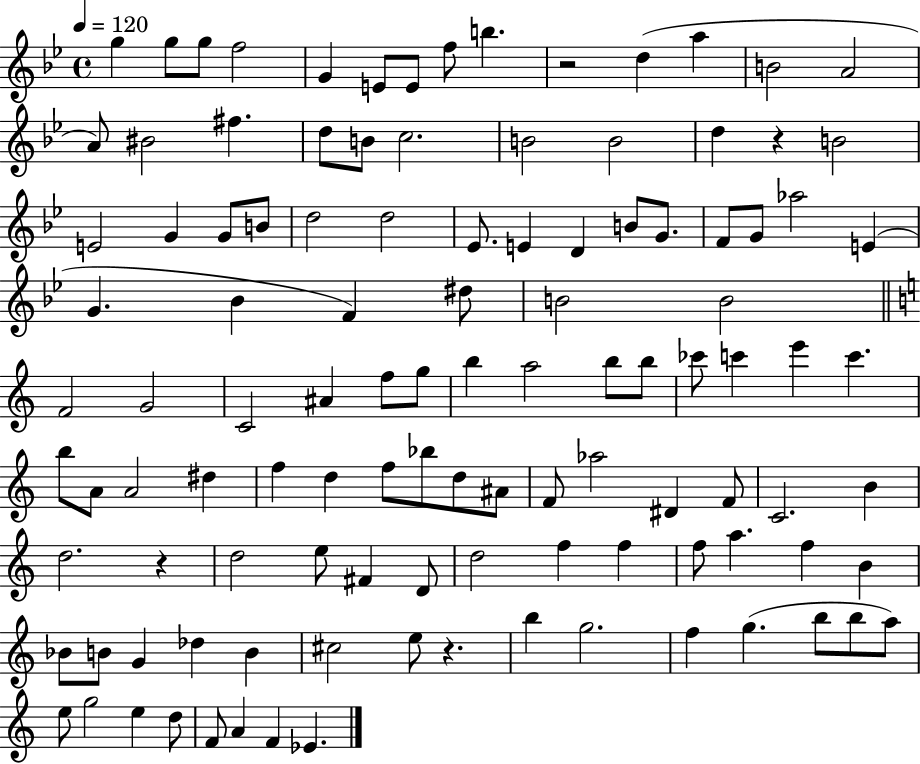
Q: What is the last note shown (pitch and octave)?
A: Eb4